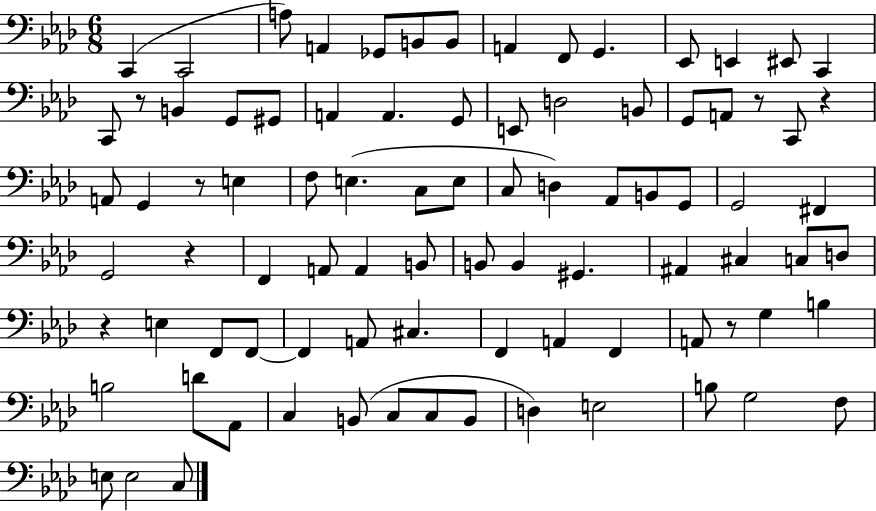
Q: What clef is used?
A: bass